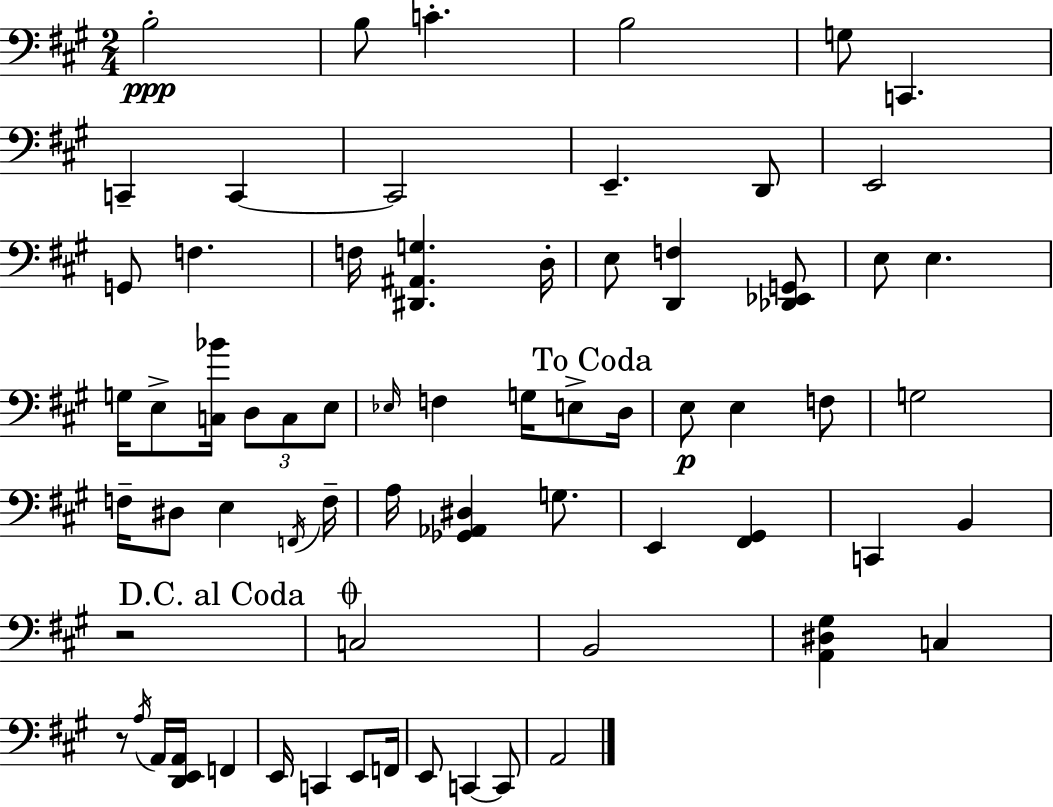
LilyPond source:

{
  \clef bass
  \numericTimeSignature
  \time 2/4
  \key a \major
  b2-.\ppp | b8 c'4.-. | b2 | g8 c,4. | \break c,4-- c,4~ | c,2 | e,4.-- d,8 | e,2 | \break g,8 f4. | f16 <dis, ais, g>4. d16-. | e8 <d, f>4 <des, ees, g,>8 | e8 e4. | \break g16 e8-> <c bes'>16 \tuplet 3/2 { d8 c8 e8 } | \grace { ees16 } f4 g16 e8-> d16 | \once \override Score.RehearsalMark.break-visibility = #begin-of-line-invisible \once \override Score.RehearsalMark.self-alignment-X = #RIGHT \mark "To Coda" e8\p e4 f8 | g2 | \break f16-- dis8 e4 \acciaccatura { f,16 } f16-- | a16 <ges, aes, dis>4 g8. | e,4 <fis, gis,>4 | c,4 b,4 | \break r2 | \once \override Score.RehearsalMark.break-visibility = #begin-of-line-invisible \once \override Score.RehearsalMark.self-alignment-X = #RIGHT \mark "D.C. al Coda" <>^\markup { \musicglyph "scripts.coda" } c2 | b,2 | <a, dis gis>4 c4 | \break r8 \acciaccatura { a16 } a,16 <d, e, a,>16 f,4 | e,16 c,4 e,8 f,16 | e,8 c,4~ c,8 | a,2 | \break \bar "|."
}